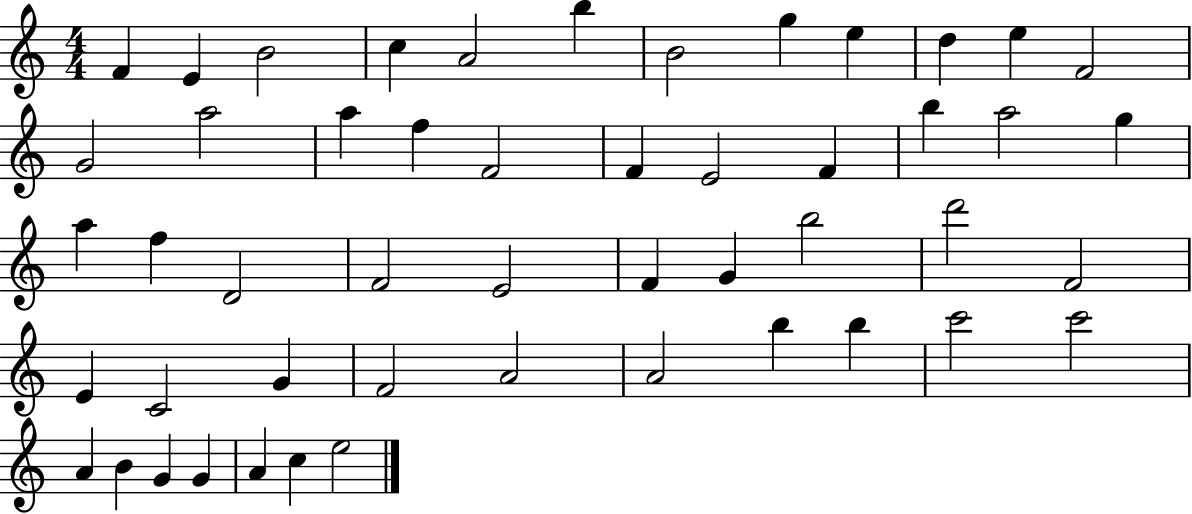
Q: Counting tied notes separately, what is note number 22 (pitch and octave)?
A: A5